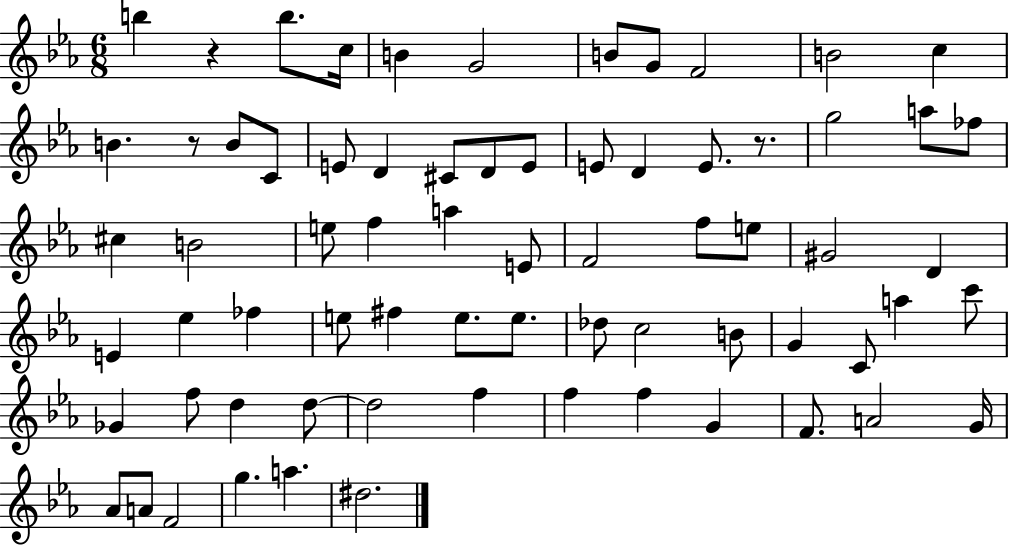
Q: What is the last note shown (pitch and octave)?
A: D#5